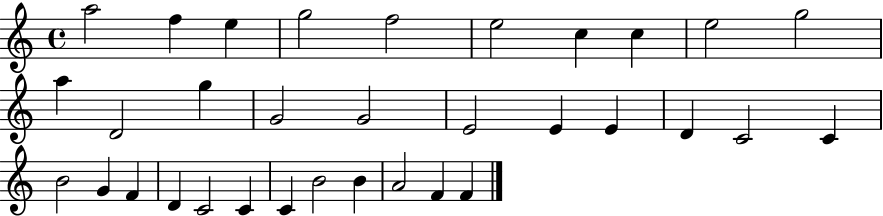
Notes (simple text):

A5/h F5/q E5/q G5/h F5/h E5/h C5/q C5/q E5/h G5/h A5/q D4/h G5/q G4/h G4/h E4/h E4/q E4/q D4/q C4/h C4/q B4/h G4/q F4/q D4/q C4/h C4/q C4/q B4/h B4/q A4/h F4/q F4/q